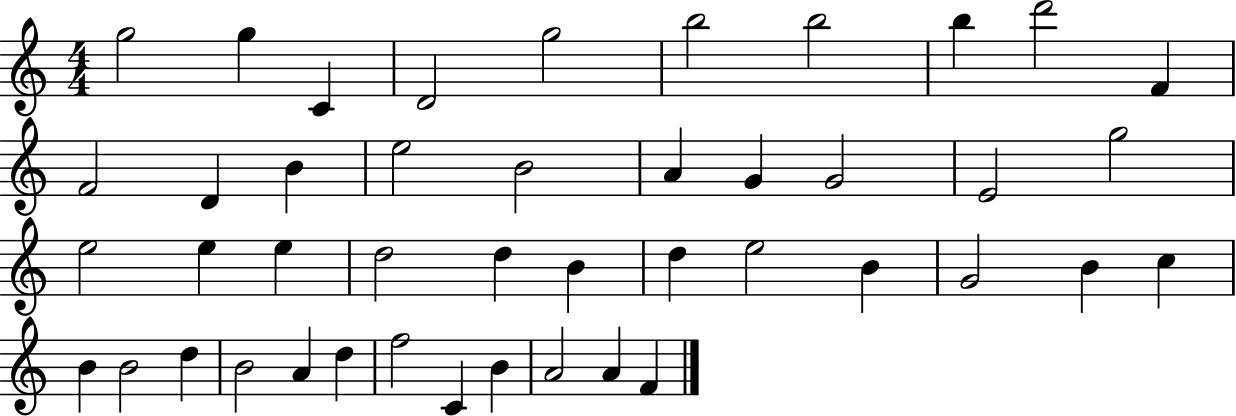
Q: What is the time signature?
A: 4/4